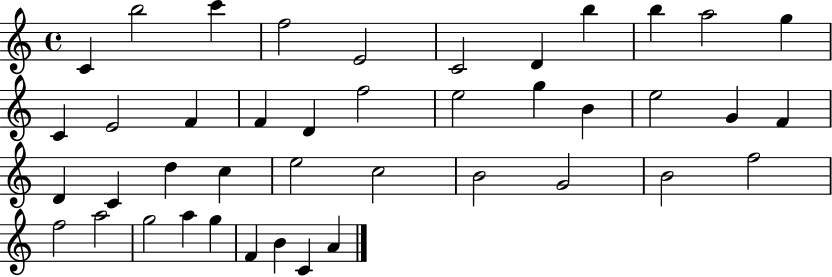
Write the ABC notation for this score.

X:1
T:
M:C
L:1/8
K:C
C2 b4 c'2 | f4 E4 | C4 D2 b2 | b2 a4 g2 |
C2 E4 F2 | F2 D2 f4 | e4 g2 B2 | e4 G2 F2 |
D2 C2 d2 c2 | e4 c4 | B4 G4 | B4 f4 |
f4 a4 | g4 a2 g2 | F2 B2 C2 A2 |]